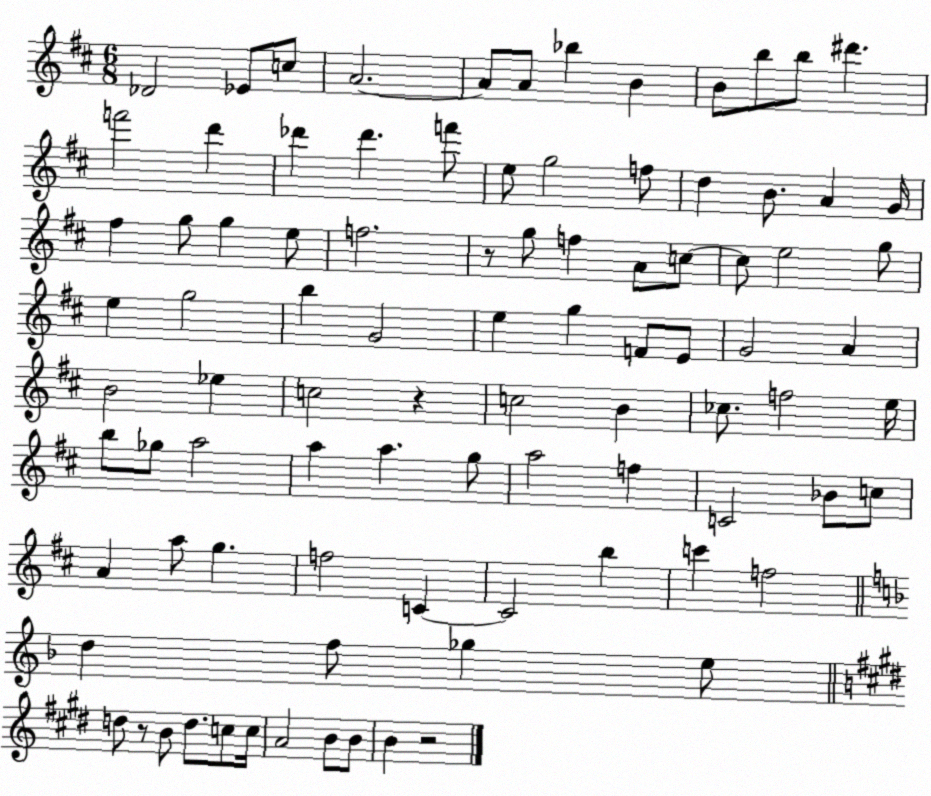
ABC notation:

X:1
T:
M:6/8
L:1/8
K:D
_D4 _E =c | A6- | A A _b2 =B2 | B b b ^d'3 |
=f'4 d'2 | _d'2 _d'3 =f' | e g4 =f | d2 B3/2 A2 G/2 |
f2 g g2 e | =f6 | z g =f2 A =c- | =c e4 g |
e2 g4 | b2 G4 | e2 g2 =F E | G4 A2 |
B4 _e2 | =c4 z2 | =c4 B2 | _c3/2 =f4 e/2 |
b _g a4 | a2 a3 g | a4 =f2 | =C4 _B =c |
A2 a g3 | =f4 =C2- | =C4 b2 | =c'2 =f4 ||
K:F
d2 f _g2 e ||
K:E
=d z B =d3/2 =c =c/2 | A4 B B | B2 z4 |]